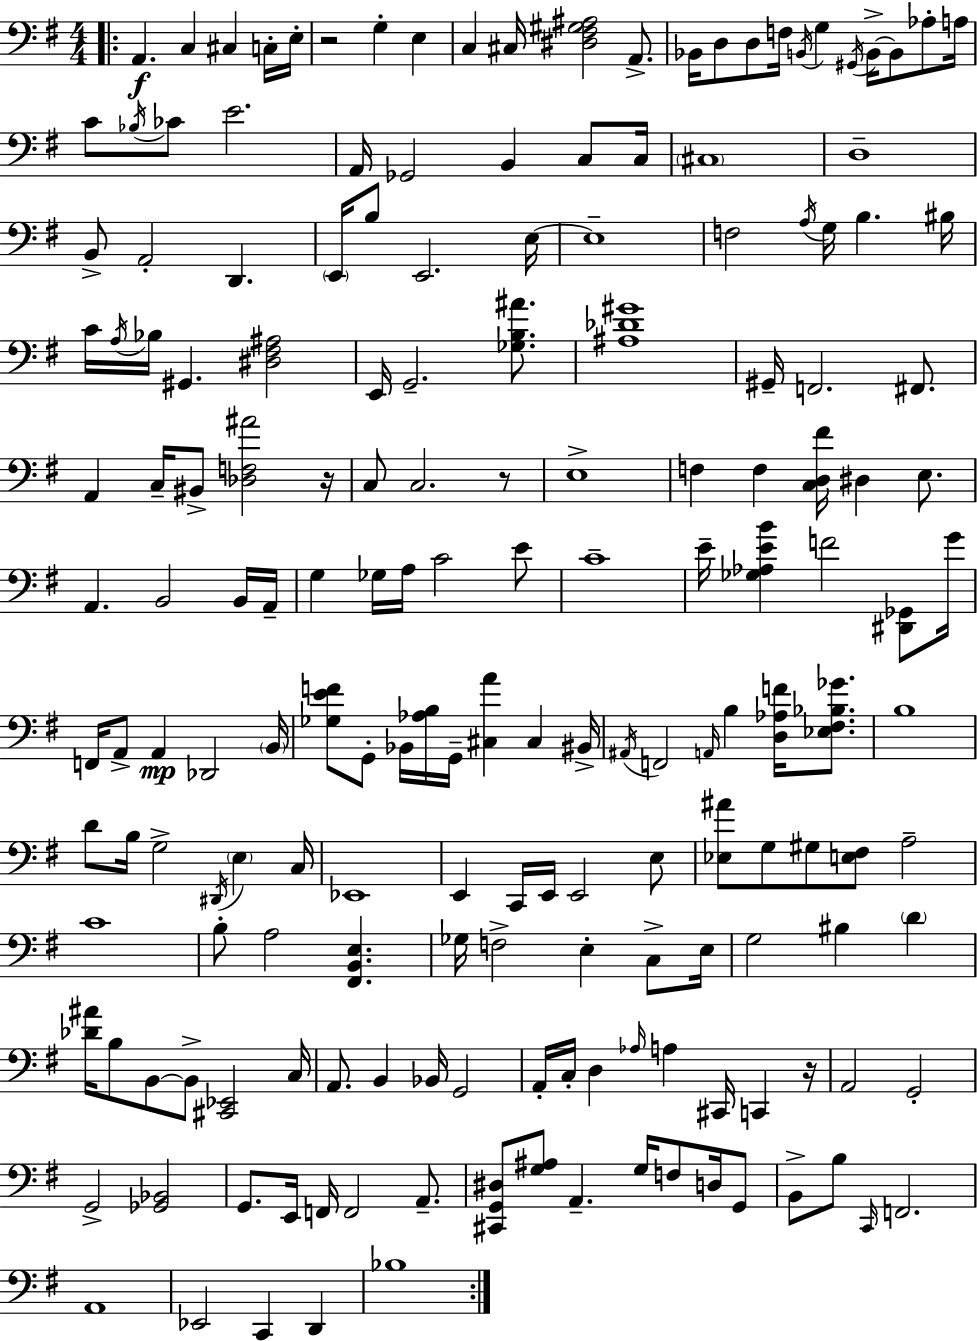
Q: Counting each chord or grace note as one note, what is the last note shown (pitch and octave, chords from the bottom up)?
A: Bb3